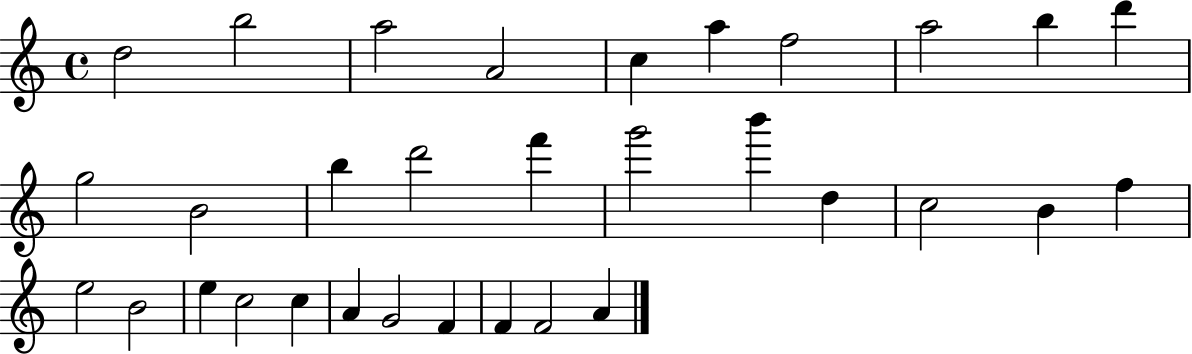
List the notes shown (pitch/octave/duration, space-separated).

D5/h B5/h A5/h A4/h C5/q A5/q F5/h A5/h B5/q D6/q G5/h B4/h B5/q D6/h F6/q G6/h B6/q D5/q C5/h B4/q F5/q E5/h B4/h E5/q C5/h C5/q A4/q G4/h F4/q F4/q F4/h A4/q